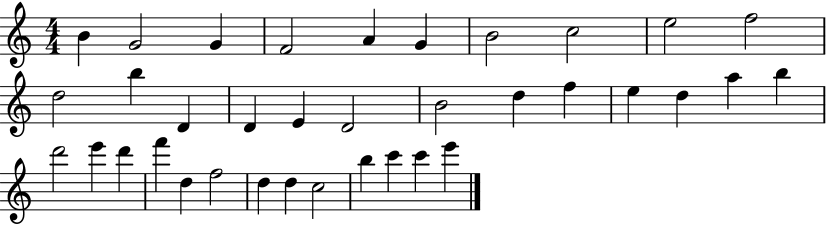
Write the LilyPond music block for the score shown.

{
  \clef treble
  \numericTimeSignature
  \time 4/4
  \key c \major
  b'4 g'2 g'4 | f'2 a'4 g'4 | b'2 c''2 | e''2 f''2 | \break d''2 b''4 d'4 | d'4 e'4 d'2 | b'2 d''4 f''4 | e''4 d''4 a''4 b''4 | \break d'''2 e'''4 d'''4 | f'''4 d''4 f''2 | d''4 d''4 c''2 | b''4 c'''4 c'''4 e'''4 | \break \bar "|."
}